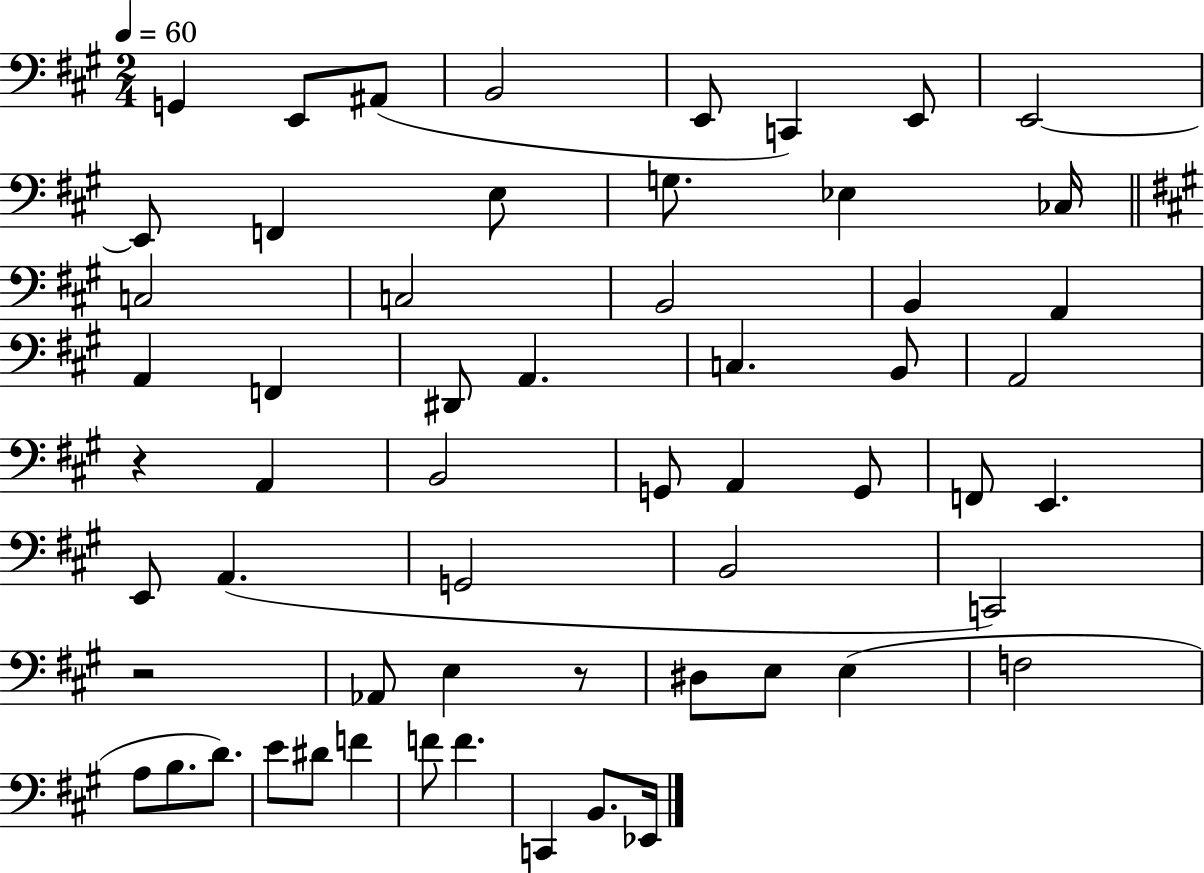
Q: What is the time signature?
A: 2/4